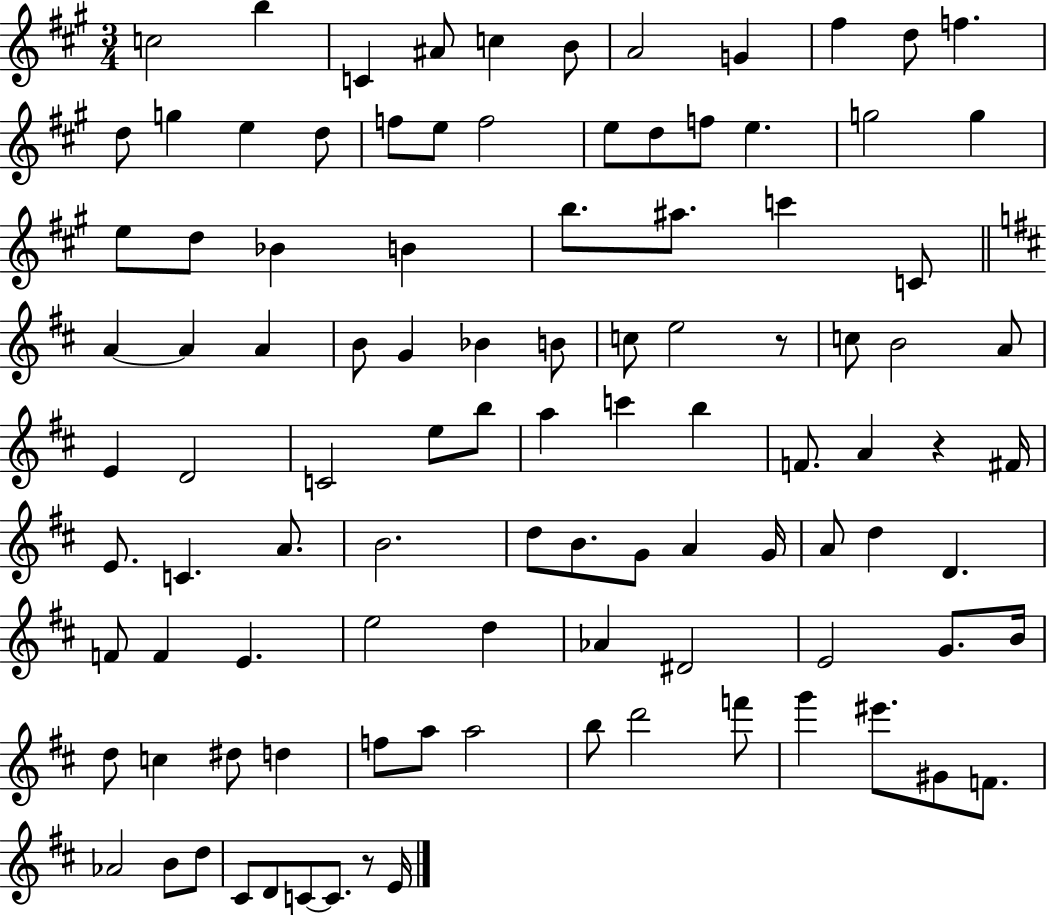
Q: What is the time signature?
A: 3/4